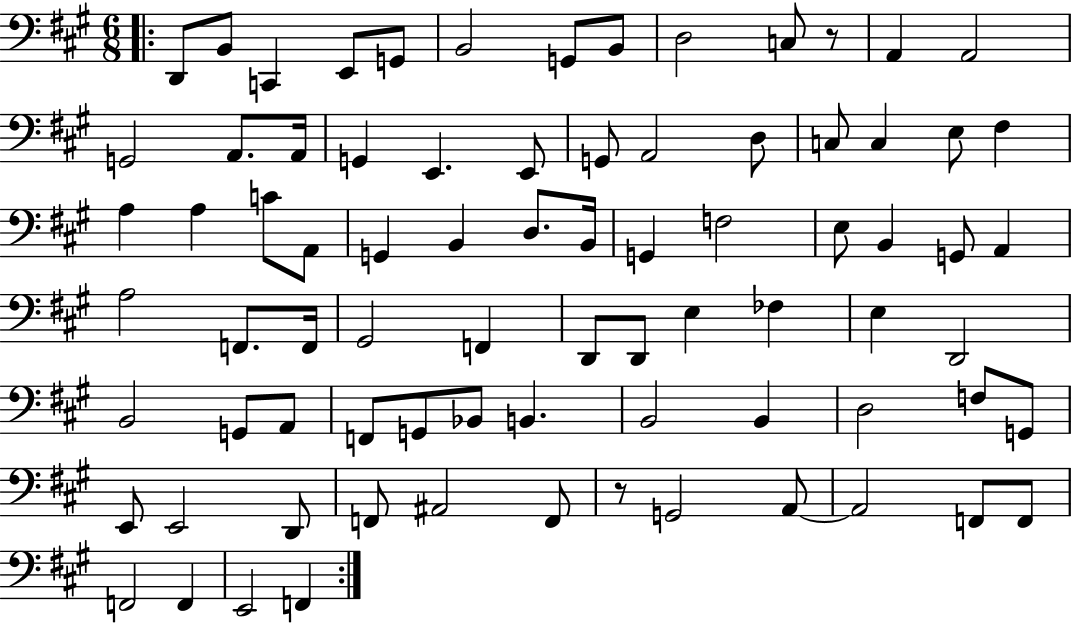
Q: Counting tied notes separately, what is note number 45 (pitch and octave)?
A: D2